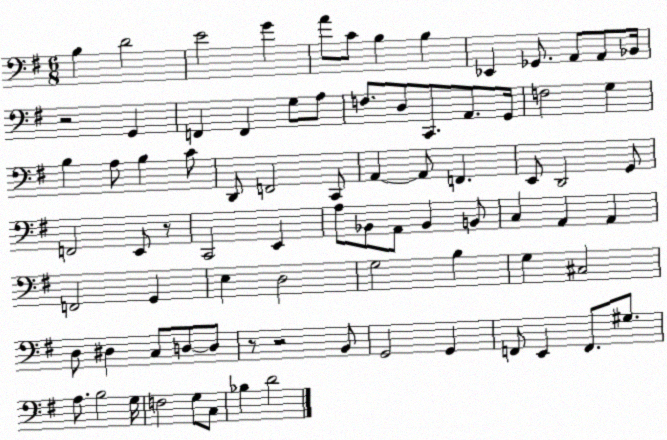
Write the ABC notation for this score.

X:1
T:
M:6/8
L:1/8
K:G clef=bass
B,2 D4 | E4 G2 | A C B,2 B,2 | _E,,2 _G,,3/2 A,, A,, _B,,/2 |
z4 G,,2 | =F,,2 =F,,2 G, A, | =F,3/2 D, C,,3/2 A,,3/2 G,,/2 | =F,4 G,2 |
B,2 A, B,2 C | D,, =F,,4 C,, | A,,2- A,, =F,,3 | E,, D,,4 G,, |
=F,,4 E,, z | C,,4 E,,2 | A, _B,, A,, _B,,2 =B,, | C,2 A,,2 A,,2 |
=F,,4 G,,2 | E,2 D,4 | G,4 B,2 | G,2 ^C,4 |
D, ^D,2 C, =D,- =D, | z z4 B,, | G,,4 G,,2 | =F,, E,,2 =F,,3/2 ^G,3/2 |
A,3/2 B,4 G,/2 | =F,4 G, C, | _B,2 D4 |]